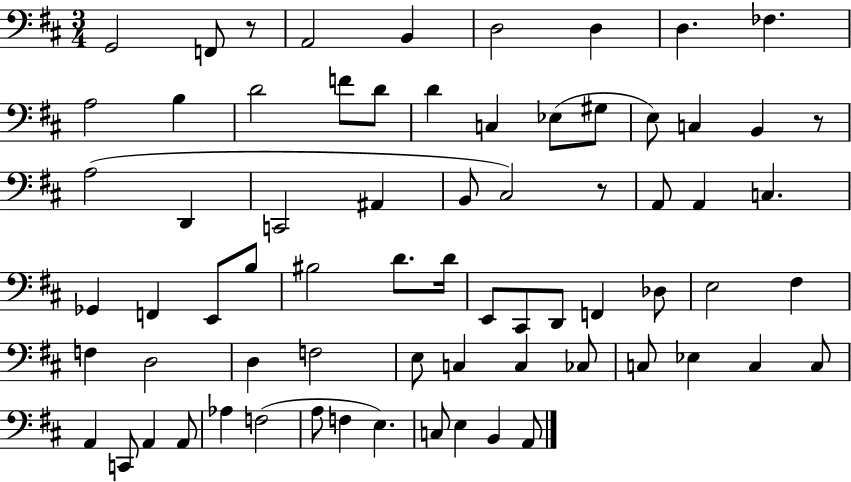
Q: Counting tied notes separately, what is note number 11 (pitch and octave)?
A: D4